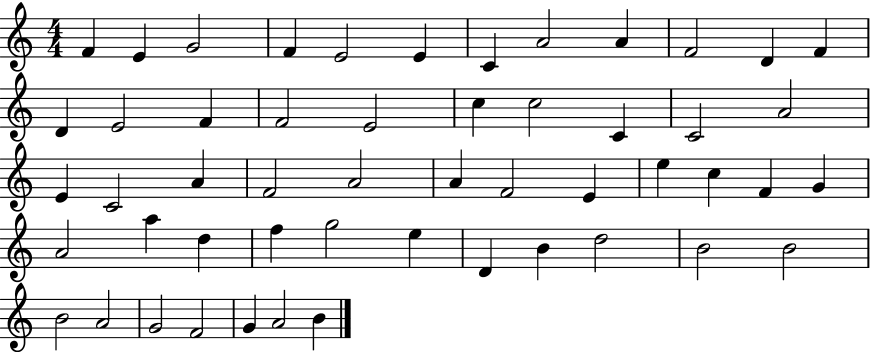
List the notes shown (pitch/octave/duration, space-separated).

F4/q E4/q G4/h F4/q E4/h E4/q C4/q A4/h A4/q F4/h D4/q F4/q D4/q E4/h F4/q F4/h E4/h C5/q C5/h C4/q C4/h A4/h E4/q C4/h A4/q F4/h A4/h A4/q F4/h E4/q E5/q C5/q F4/q G4/q A4/h A5/q D5/q F5/q G5/h E5/q D4/q B4/q D5/h B4/h B4/h B4/h A4/h G4/h F4/h G4/q A4/h B4/q